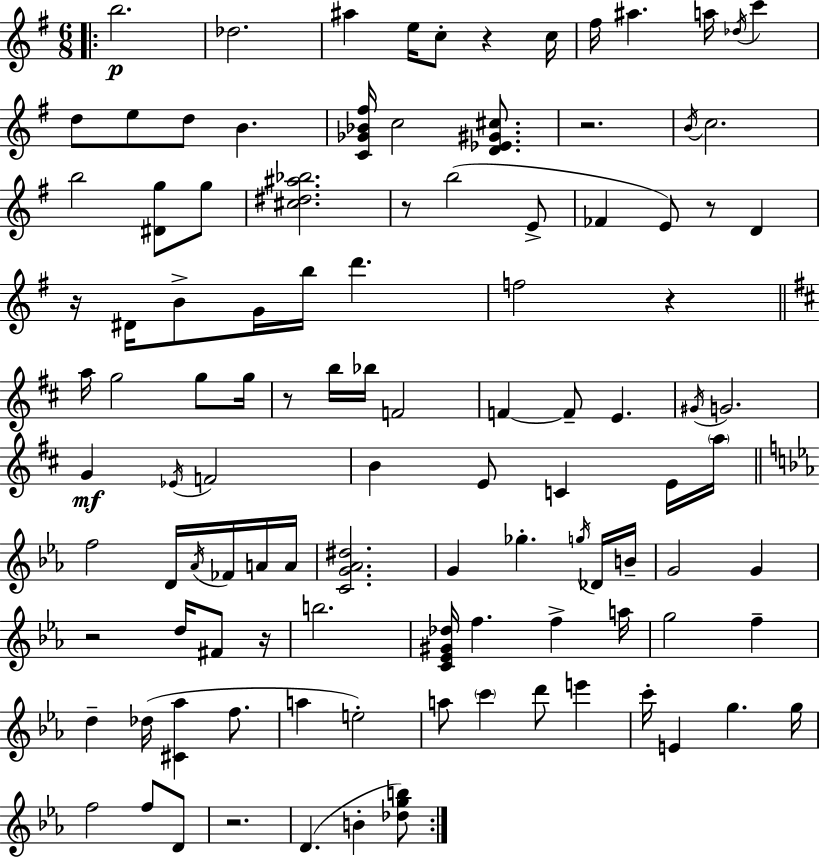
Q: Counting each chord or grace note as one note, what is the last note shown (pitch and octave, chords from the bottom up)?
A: [Db5,G5,B5]